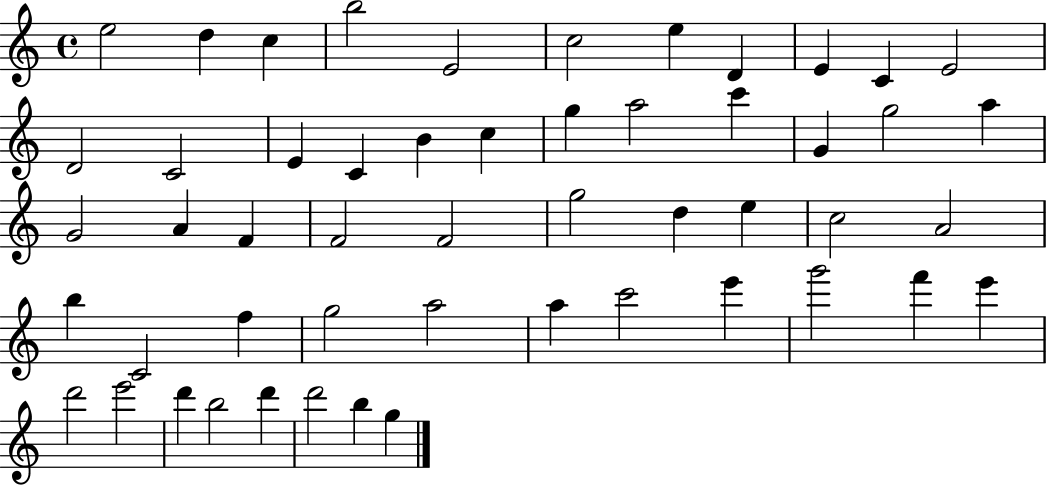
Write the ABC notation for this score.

X:1
T:
M:C
L:1/8
K:C
e4 d2 c2 | b4 E4 | c4 e2 D2 | E2 C2 E4 |
D4 C4 | E2 C2 B2 c2 | g2 a4 c'2 | G2 g4 a2 |
G4 A2 F2 | F4 F4 | g4 d2 e2 | c4 A4 |
b2 C4 f2 | g4 a4 | a2 c'4 e'2 | g'4 f'2 e'2 |
d'4 e'4 | d'2 b4 d'2 | d'4 b2 g2 |]